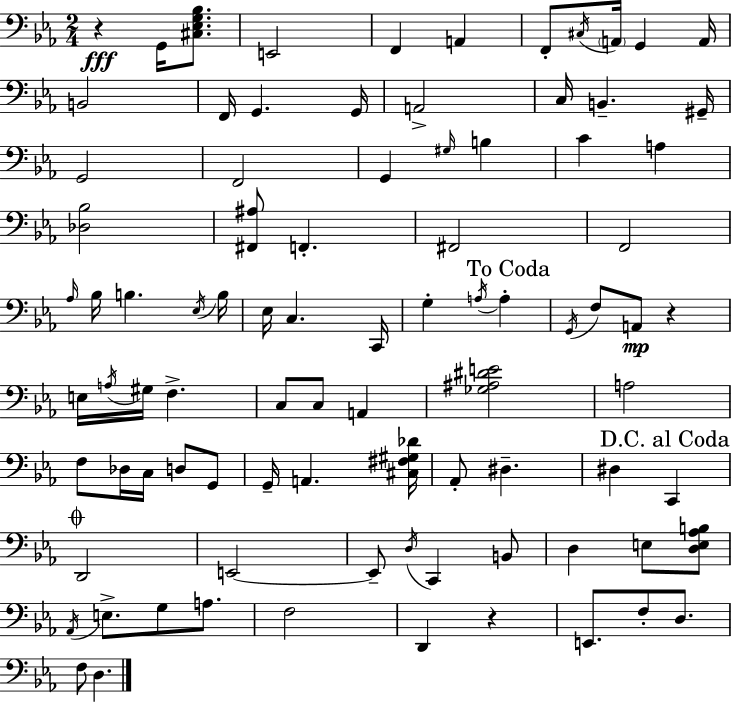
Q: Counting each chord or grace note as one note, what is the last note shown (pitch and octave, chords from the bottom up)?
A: D3